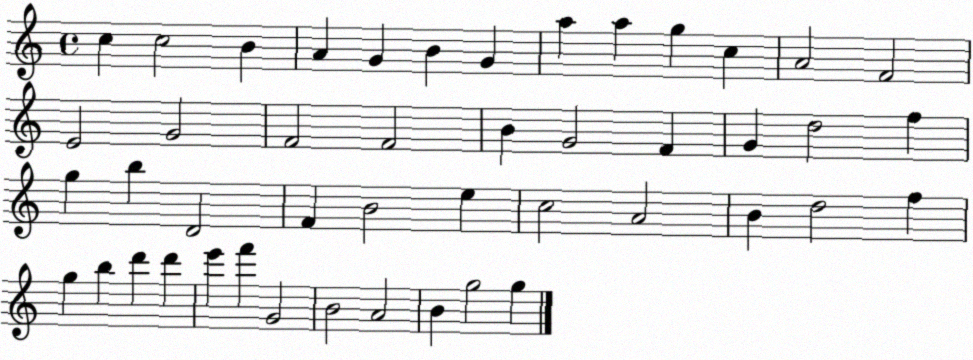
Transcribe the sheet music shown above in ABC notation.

X:1
T:
M:C
L:1/8
K:C
c2 c4 B2 | A2 G2 B2 G2 | a2 a2 g2 c2 | A4 F4 |
E4 G4 | F4 F4 | B2 G4 F2 | G2 d4 f2 |
g2 b2 D4 | F2 B4 e2 | c4 A4 | B2 d4 f2 |
g2 b2 d'2 d'2 | e'2 f'2 G4 | B4 A4 | B2 g4 g2 |]